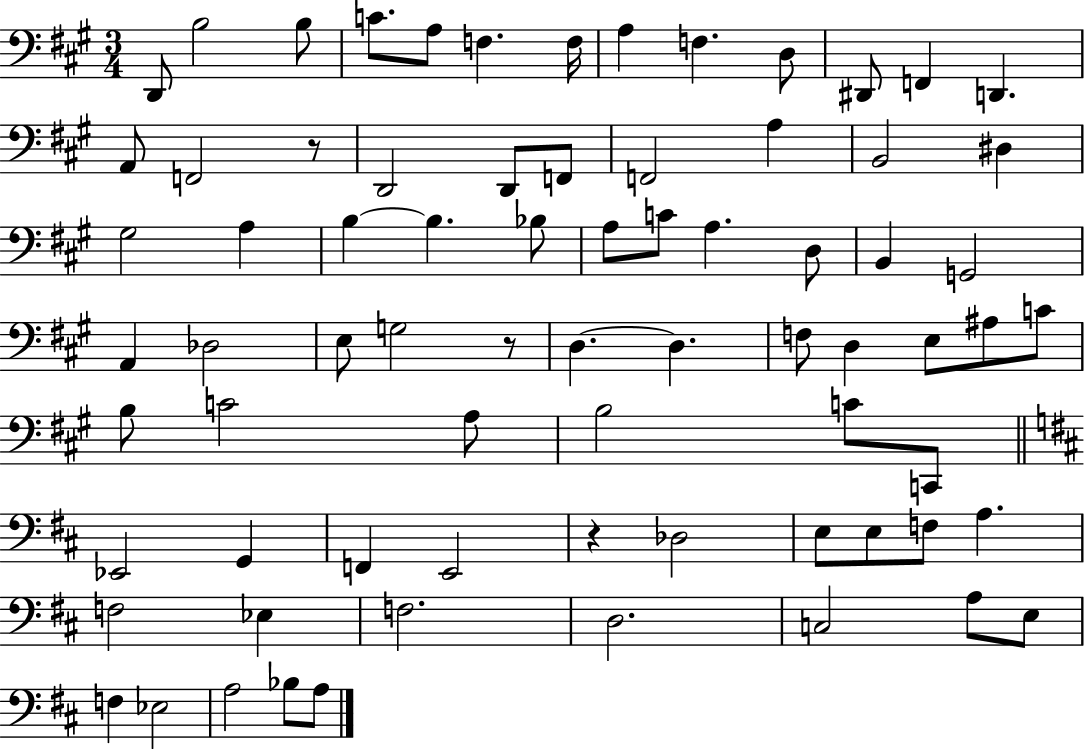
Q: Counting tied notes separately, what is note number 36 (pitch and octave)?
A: E3